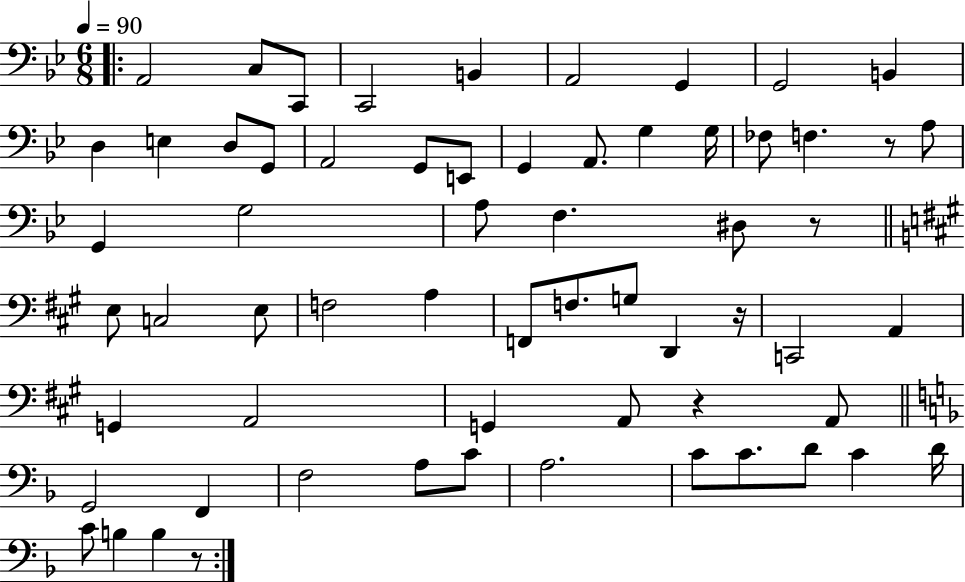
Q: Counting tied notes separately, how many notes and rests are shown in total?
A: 63